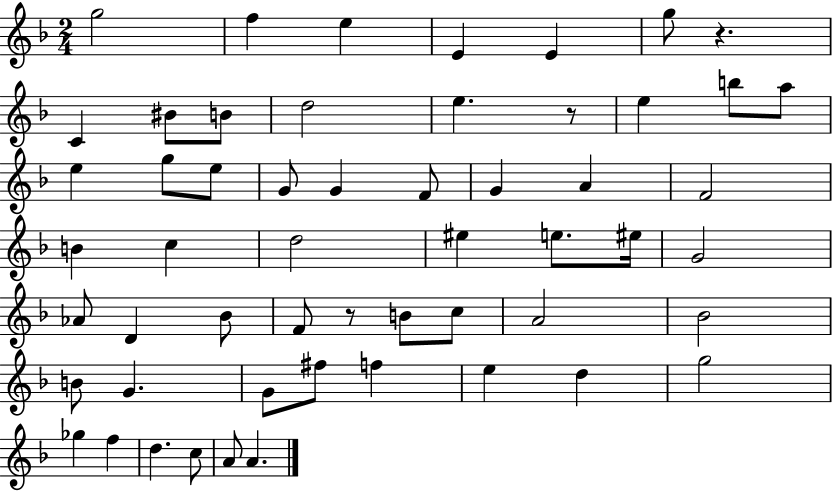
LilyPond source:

{
  \clef treble
  \numericTimeSignature
  \time 2/4
  \key f \major
  g''2 | f''4 e''4 | e'4 e'4 | g''8 r4. | \break c'4 bis'8 b'8 | d''2 | e''4. r8 | e''4 b''8 a''8 | \break e''4 g''8 e''8 | g'8 g'4 f'8 | g'4 a'4 | f'2 | \break b'4 c''4 | d''2 | eis''4 e''8. eis''16 | g'2 | \break aes'8 d'4 bes'8 | f'8 r8 b'8 c''8 | a'2 | bes'2 | \break b'8 g'4. | g'8 fis''8 f''4 | e''4 d''4 | g''2 | \break ges''4 f''4 | d''4. c''8 | a'8 a'4. | \bar "|."
}